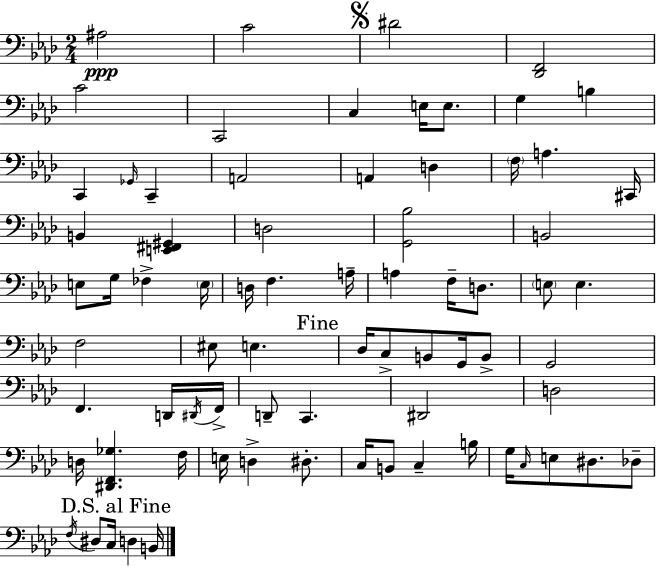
{
  \clef bass
  \numericTimeSignature
  \time 2/4
  \key aes \major
  ais2\ppp | c'2 | \mark \markup { \musicglyph "scripts.segno" } dis'2 | <des, f,>2 | \break c'2 | c,2 | c4 e16 e8. | g4 b4 | \break c,4 \grace { ges,16 } c,4-- | a,2 | a,4 d4 | \parenthesize f16 a4. cis,16 | \break b,4 <e, fis, gis,>4 | d2 | <g, bes>2 | b,2 | \break e8 g16 fes4-> \parenthesize e16 | d16 f4. a16-- | a4 f16-- d8. | \parenthesize e8 e4. | \break f2 | eis8 e4. | \once \override Score.RehearsalMark.break-visibility = #begin-of-line-invisible \once \override Score.RehearsalMark.self-alignment-X = #RIGHT \mark "Fine" des16 c8-> b,8 g,16 b,8-> | g,2 | \break f,4. d,16 \acciaccatura { dis,16 } f,16-> | d,8-- c,4. | dis,2 | d2 | \break d16 <dis, f, ges>4. f16 | e16 d4-> dis8.-. | c16 b,8 c4-- b16 | g16 \grace { c16 } e8 dis8. des8-- | \break \acciaccatura { f16 } dis8 c16 d4 b,16 | \once \override Score.RehearsalMark.break-visibility = #begin-of-line-invisible \once \override Score.RehearsalMark.self-alignment-X = #RIGHT \mark "D.S. al Fine" \bar "|."
}